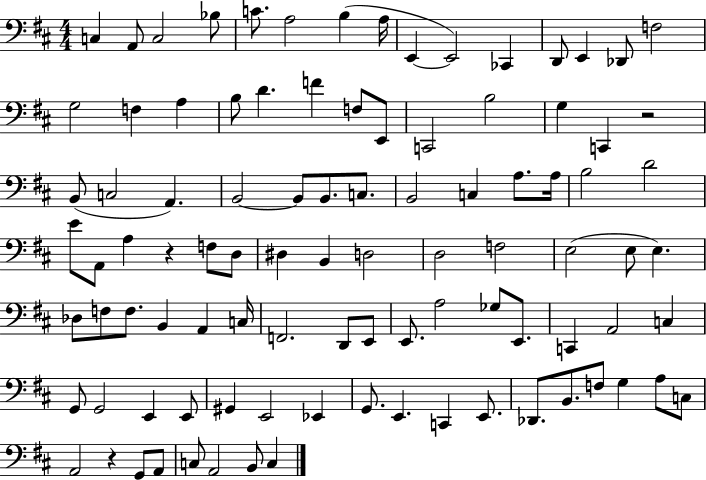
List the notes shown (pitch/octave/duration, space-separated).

C3/q A2/e C3/h Bb3/e C4/e. A3/h B3/q A3/s E2/q E2/h Cb2/q D2/e E2/q Db2/e F3/h G3/h F3/q A3/q B3/e D4/q. F4/q F3/e E2/e C2/h B3/h G3/q C2/q R/h B2/e C3/h A2/q. B2/h B2/e B2/e. C3/e. B2/h C3/q A3/e. A3/s B3/h D4/h E4/e A2/e A3/q R/q F3/e D3/e D#3/q B2/q D3/h D3/h F3/h E3/h E3/e E3/q. Db3/e F3/e F3/e. B2/q A2/q C3/s F2/h. D2/e E2/e E2/e. A3/h Gb3/e E2/e. C2/q A2/h C3/q G2/e G2/h E2/q E2/e G#2/q E2/h Eb2/q G2/e. E2/q. C2/q E2/e. Db2/e. B2/e. F3/e G3/q A3/e C3/e A2/h R/q G2/e A2/e C3/e A2/h B2/e C3/q